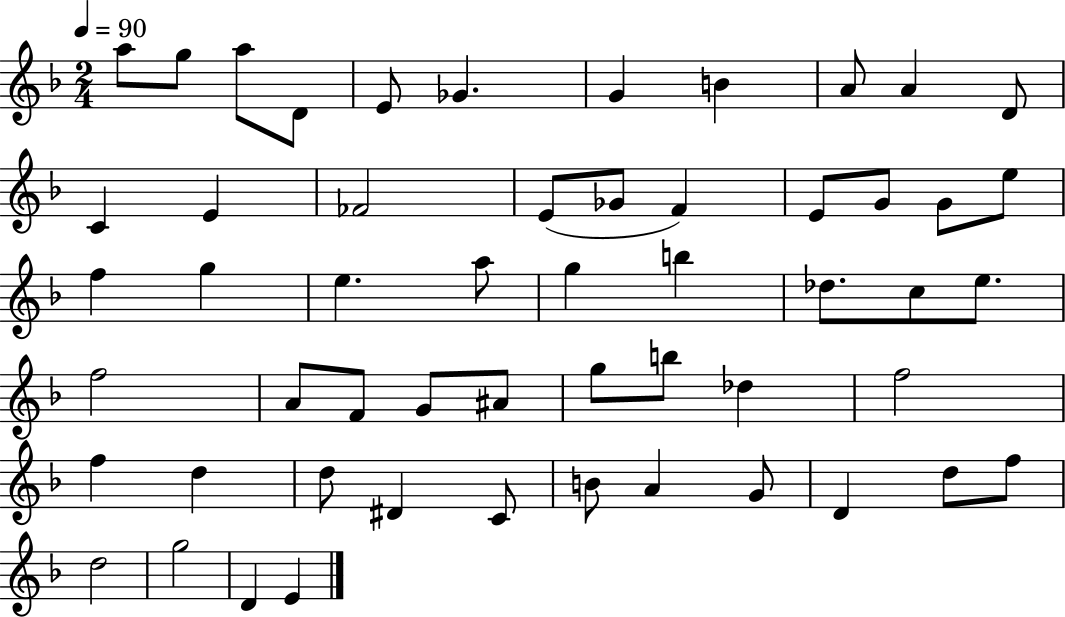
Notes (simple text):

A5/e G5/e A5/e D4/e E4/e Gb4/q. G4/q B4/q A4/e A4/q D4/e C4/q E4/q Fb4/h E4/e Gb4/e F4/q E4/e G4/e G4/e E5/e F5/q G5/q E5/q. A5/e G5/q B5/q Db5/e. C5/e E5/e. F5/h A4/e F4/e G4/e A#4/e G5/e B5/e Db5/q F5/h F5/q D5/q D5/e D#4/q C4/e B4/e A4/q G4/e D4/q D5/e F5/e D5/h G5/h D4/q E4/q